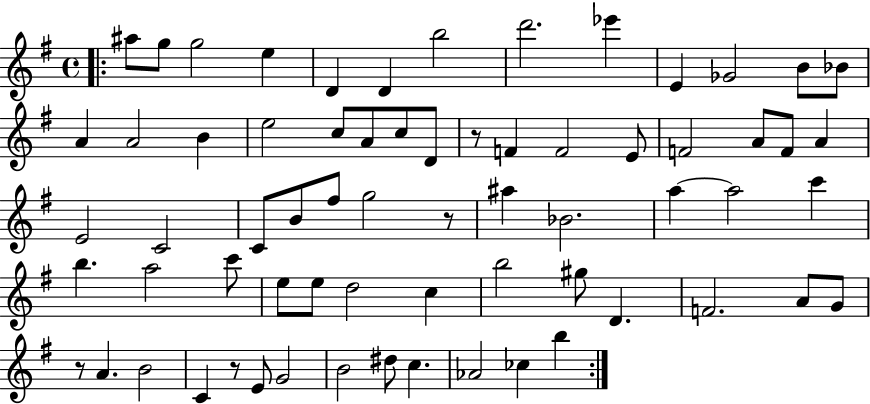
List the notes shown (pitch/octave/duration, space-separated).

A#5/e G5/e G5/h E5/q D4/q D4/q B5/h D6/h. Eb6/q E4/q Gb4/h B4/e Bb4/e A4/q A4/h B4/q E5/h C5/e A4/e C5/e D4/e R/e F4/q F4/h E4/e F4/h A4/e F4/e A4/q E4/h C4/h C4/e B4/e F#5/e G5/h R/e A#5/q Bb4/h. A5/q A5/h C6/q B5/q. A5/h C6/e E5/e E5/e D5/h C5/q B5/h G#5/e D4/q. F4/h. A4/e G4/e R/e A4/q. B4/h C4/q R/e E4/e G4/h B4/h D#5/e C5/q. Ab4/h Cb5/q B5/q